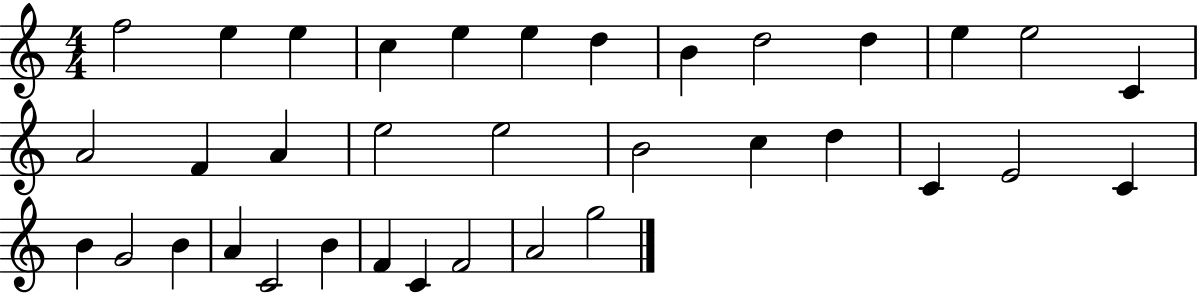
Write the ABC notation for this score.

X:1
T:
M:4/4
L:1/8
K:C
f4 e2 e2 | c2 e2 e2 d2 | B2 d4 d2 | e2 e4 C2 |
A4 F2 A2 | e4 e4 | B4 c2 d2 | C2 E4 C2 |
B2 G4 B2 | A2 C4 B2 | F2 C2 F4 | A4 g4 |]